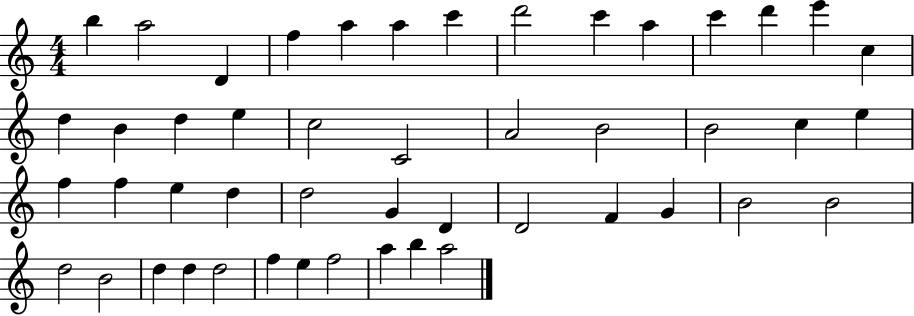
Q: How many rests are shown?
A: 0